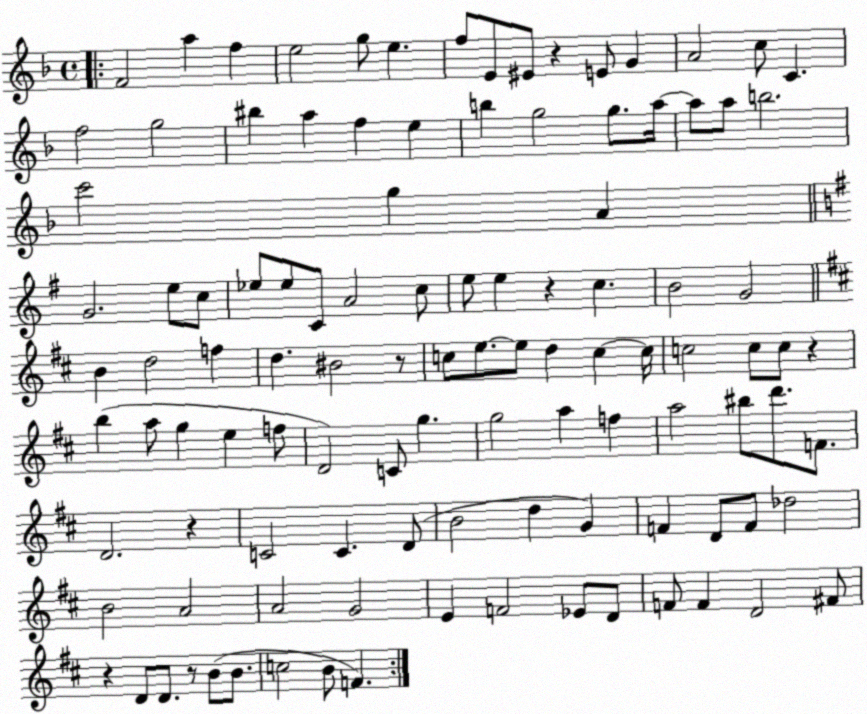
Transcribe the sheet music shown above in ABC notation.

X:1
T:
M:C
L:1/8
K:F
|: F4 a2 f2 | e4 g e3 | f E ^E z2 =E G2 | A4 c C3 |
f4 g4 | ^b2 a2 f2 e2 | =b2 g4 g3/2 a/2- | a a =b6 |
c'4 g2 A2 ||
K:G
G6 e c | _e _e C A4 c | e e2 z2 c3 | B4 G4 ||
K:Bm
B2 d4 =f2 | d3 ^B4 z | =c e3/2- e d2 =c2- =c/2 | =c4 =c =c z2 |
(b2 a g2 e2 =f | D4) =C g3 | g4 a2 =f2 | a4 ^b d'3/2 =F3/2 |
D6 z2 | =C4 =C3 (D | B4 d2 G2) | =F2 D =F _d4 |
B4 A4 | A4 G4 | E2 =F4 _E D | =F =F2 D4 ^F |
z2 D D3/2 z (B B3/2 | =c4 B =F3) :|